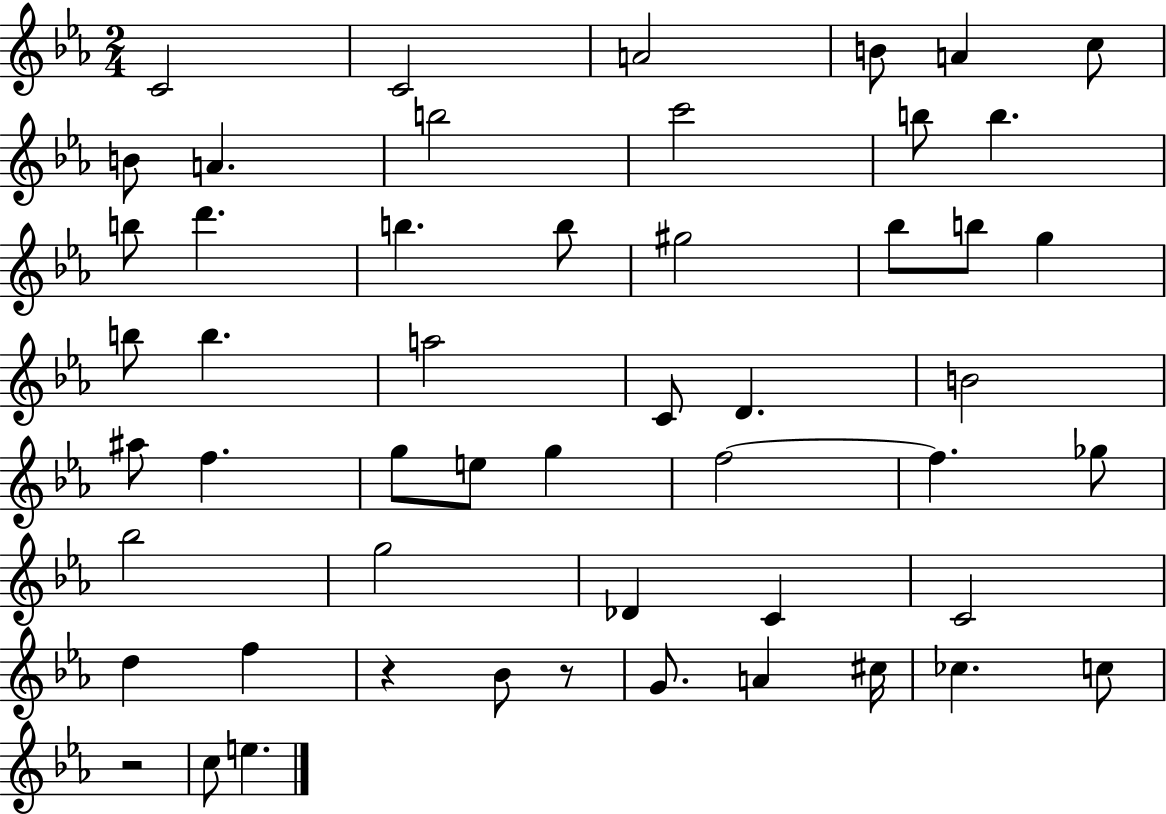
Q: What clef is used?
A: treble